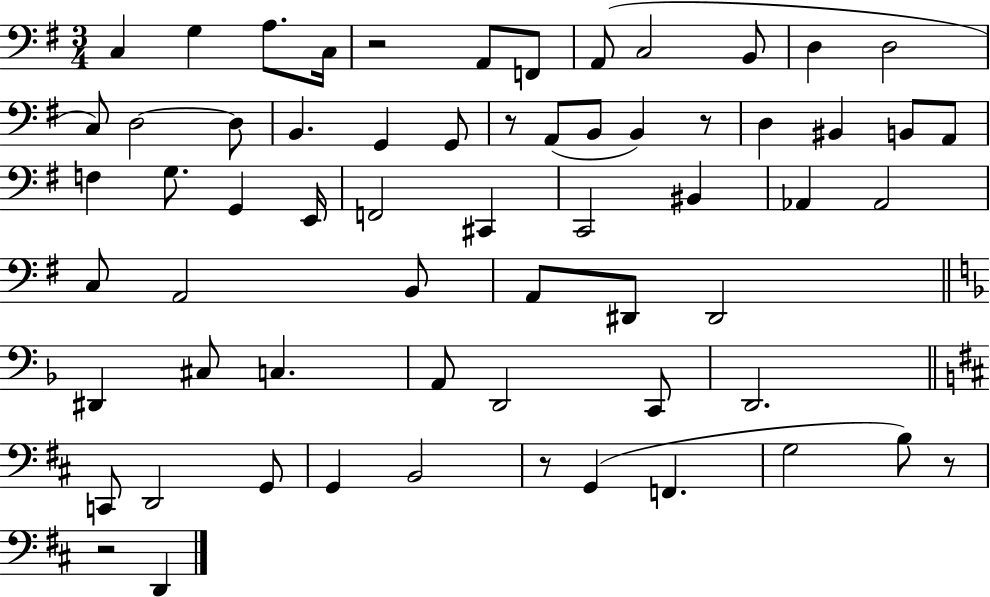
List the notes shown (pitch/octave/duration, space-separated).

C3/q G3/q A3/e. C3/s R/h A2/e F2/e A2/e C3/h B2/e D3/q D3/h C3/e D3/h D3/e B2/q. G2/q G2/e R/e A2/e B2/e B2/q R/e D3/q B#2/q B2/e A2/e F3/q G3/e. G2/q E2/s F2/h C#2/q C2/h B#2/q Ab2/q Ab2/h C3/e A2/h B2/e A2/e D#2/e D#2/h D#2/q C#3/e C3/q. A2/e D2/h C2/e D2/h. C2/e D2/h G2/e G2/q B2/h R/e G2/q F2/q. G3/h B3/e R/e R/h D2/q